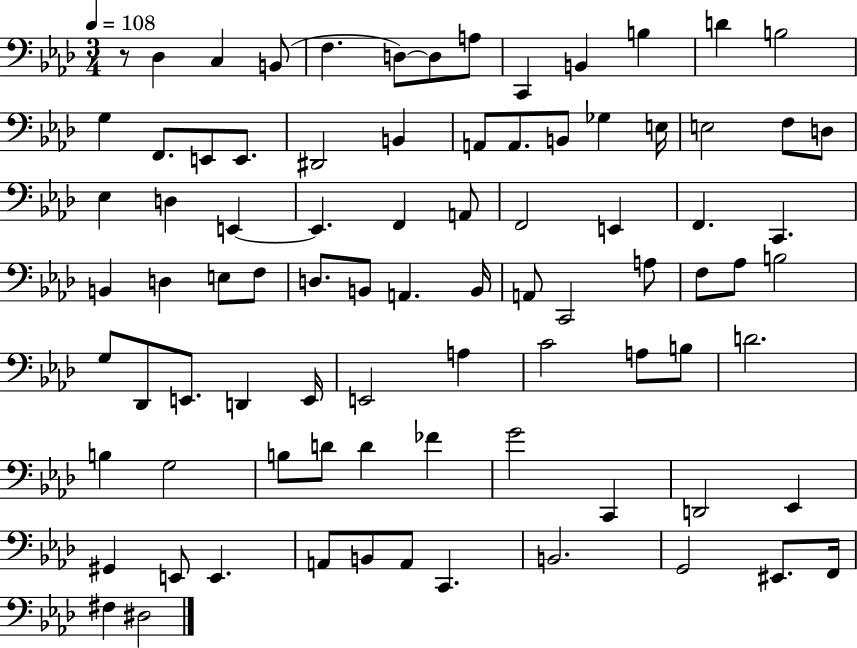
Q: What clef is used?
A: bass